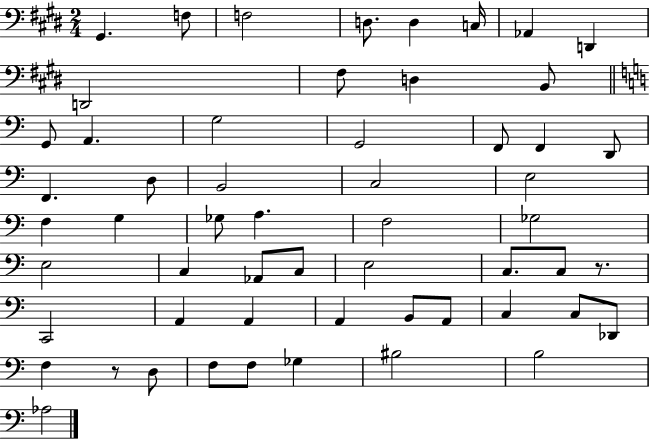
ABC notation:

X:1
T:
M:2/4
L:1/8
K:E clef=bass
G,,3 =F, | =F,4 | =D,3/2 =D,2 =C,/2 | _A,,2 =D,,2 |
=D,,4 | F, =D,2 B,, ||
K:Am clef=bass
G,, A,,3 | G,4 | G,,4 | F,, F,,2 D,, |
F,,3 D, | B,,4 | C,4 | E,4 |
F,2 G,2 | _G, A,3 | F,4 | _G,4 |
E,4 | C,2 _A,, C, | E,4 | C,3/2 C, z3/2 |
C,,4 | A,,2 A,,2 | A,,2 B,, A,, | C,2 C, _D,, |
F,2 z D, | F, F, _G,2 | ^B,4 | B,4 |
_A,4 |]